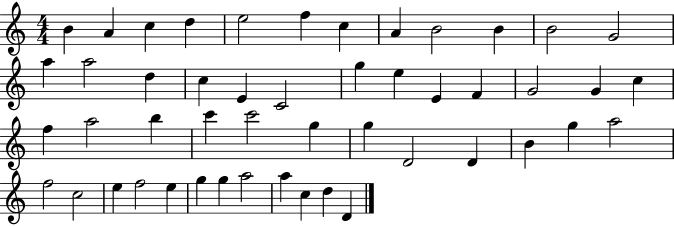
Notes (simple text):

B4/q A4/q C5/q D5/q E5/h F5/q C5/q A4/q B4/h B4/q B4/h G4/h A5/q A5/h D5/q C5/q E4/q C4/h G5/q E5/q E4/q F4/q G4/h G4/q C5/q F5/q A5/h B5/q C6/q C6/h G5/q G5/q D4/h D4/q B4/q G5/q A5/h F5/h C5/h E5/q F5/h E5/q G5/q G5/q A5/h A5/q C5/q D5/q D4/q